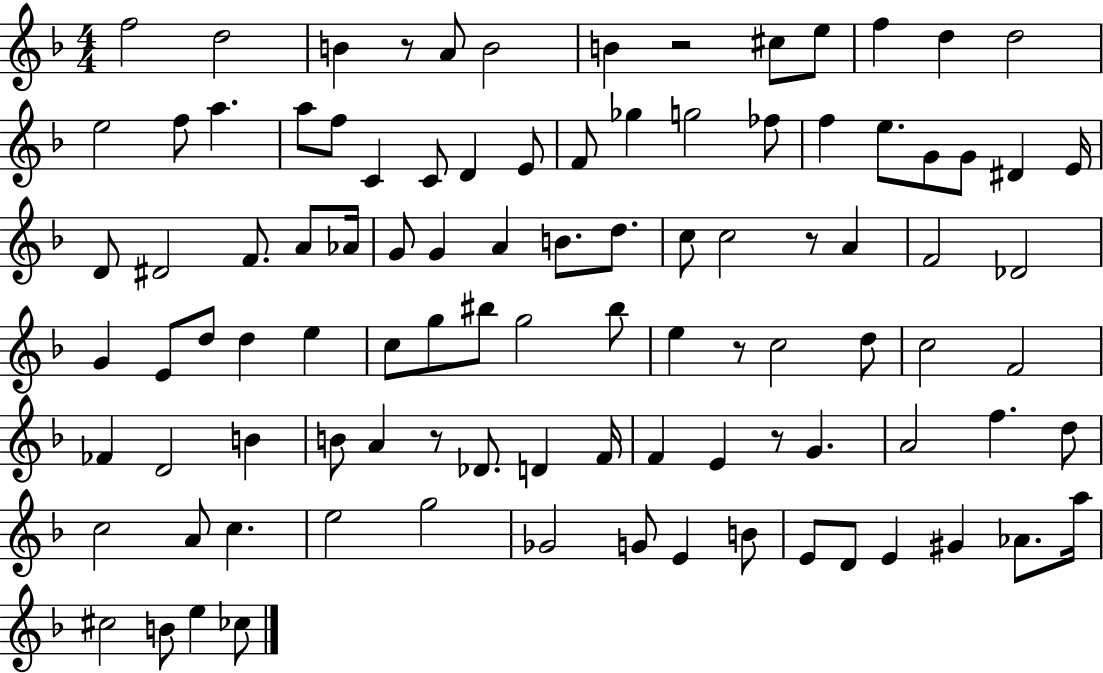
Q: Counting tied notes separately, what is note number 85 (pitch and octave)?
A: D4